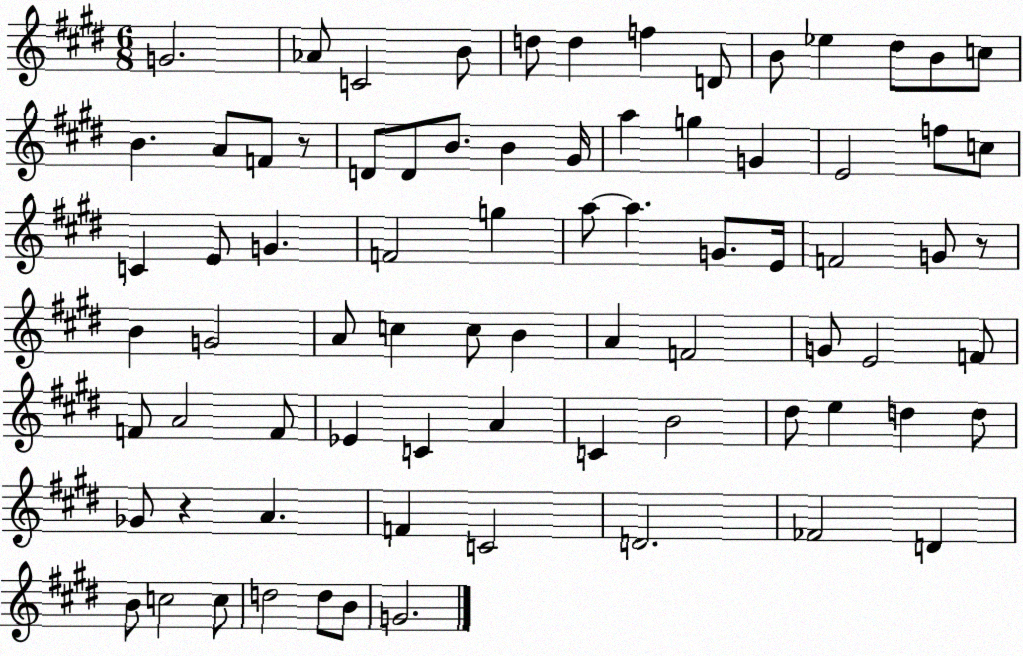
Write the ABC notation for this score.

X:1
T:
M:6/8
L:1/8
K:E
=G6 | _A =C4 B | =d =d2 =f2 =D | B _e2 d B =c |
B3 A =F z | =D =D B3/2 B2 G/2 | a2 =g2 =G2 | E4 =f =c |
=C2 E =G3 | =F4 =g2 | a- a3 =G3/2 E/2 | =F4 =G z |
B2 =G4 | A =c2 =c B2 | A2 =F4 | =G E4 =F |
=F A4 =F | _E2 =C2 A2 | =C2 B4 | d e2 =d2 =d |
_G z2 A3 | =F2 =C4 | =D6 | _F4 =D2 |
B =c4 =c | =d4 =d B | =G6 |]